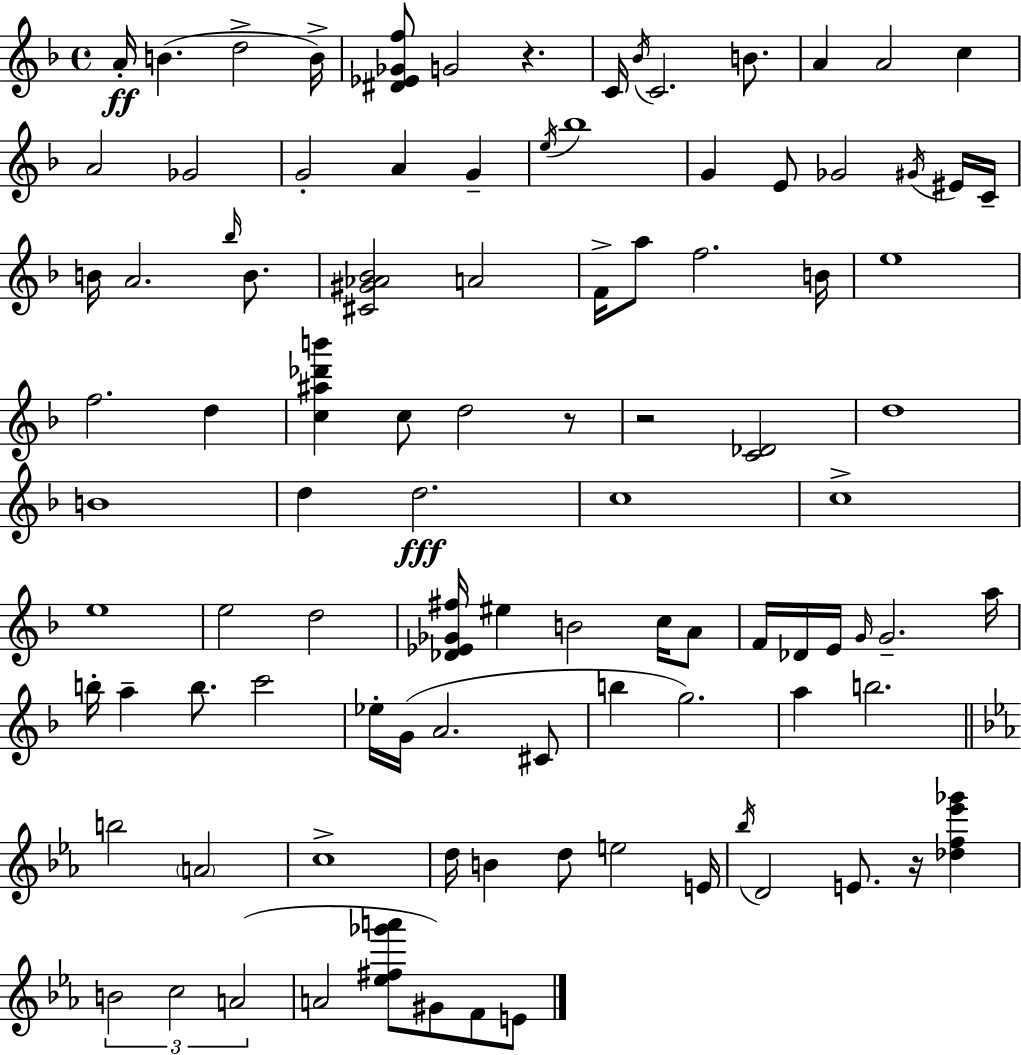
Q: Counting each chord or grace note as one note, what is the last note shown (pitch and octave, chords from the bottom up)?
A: E4